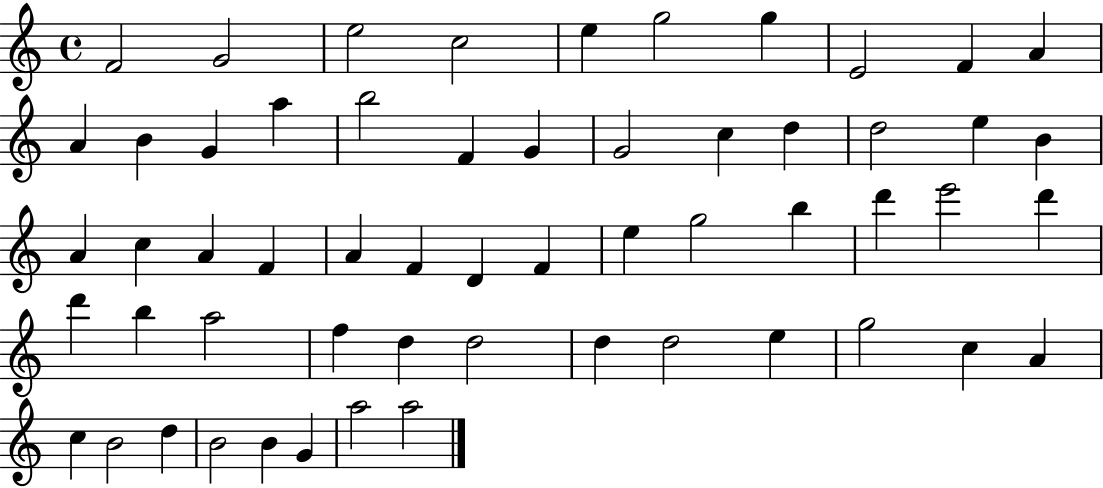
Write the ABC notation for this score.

X:1
T:
M:C
L:1/8
K:C
F4 G4 | e4 c4 | e2 g4 g2 | E4 F2 A2 |
A2 B2 G2 a2 | b4 F2 G2 | G4 c2 d2 | d4 e2 B2 |
A2 c2 A2 F2 | A2 F2 D2 F2 | e2 g4 b2 | d'2 e'4 d'2 |
d'2 b2 a4 | f2 d2 d4 | d2 d4 e2 | g4 c2 A2 |
c2 B4 d2 | B4 B2 G2 | a4 a4 |]